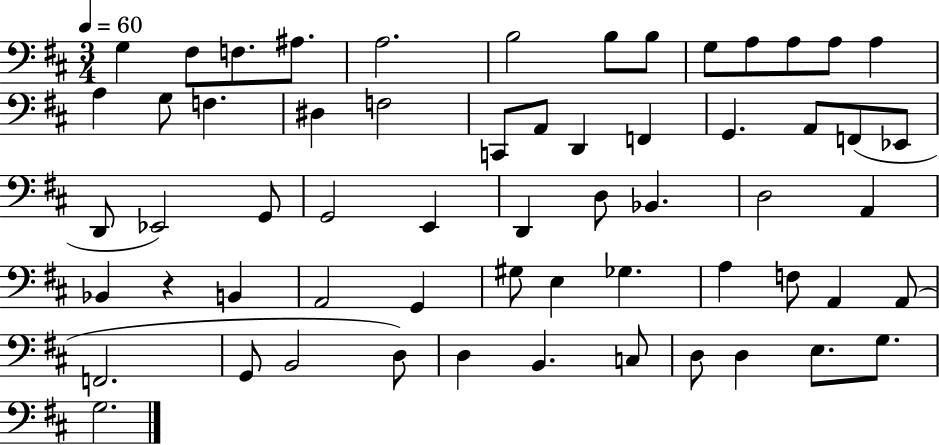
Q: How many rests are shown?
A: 1